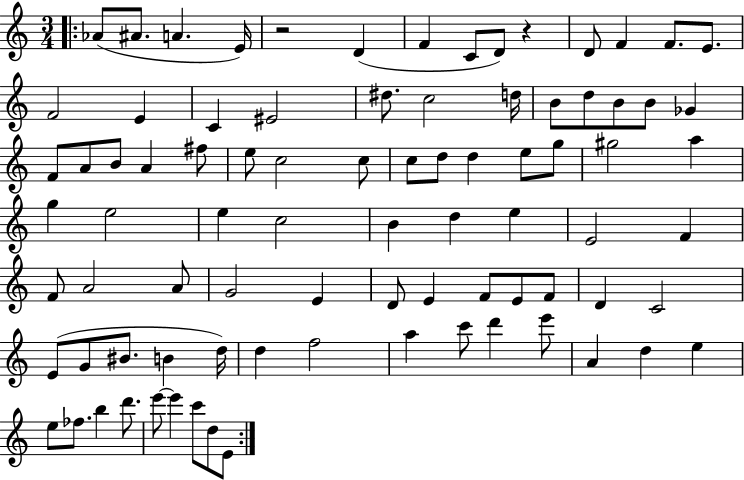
Ab4/e A#4/e. A4/q. E4/s R/h D4/q F4/q C4/e D4/e R/q D4/e F4/q F4/e. E4/e. F4/h E4/q C4/q E#4/h D#5/e. C5/h D5/s B4/e D5/e B4/e B4/e Gb4/q F4/e A4/e B4/e A4/q F#5/e E5/e C5/h C5/e C5/e D5/e D5/q E5/e G5/e G#5/h A5/q G5/q E5/h E5/q C5/h B4/q D5/q E5/q E4/h F4/q F4/e A4/h A4/e G4/h E4/q D4/e E4/q F4/e E4/e F4/e D4/q C4/h E4/e G4/e B#4/e. B4/q D5/s D5/q F5/h A5/q C6/e D6/q E6/e A4/q D5/q E5/q E5/e Fb5/e. B5/q D6/e. E6/e E6/q C6/e D5/e E4/e